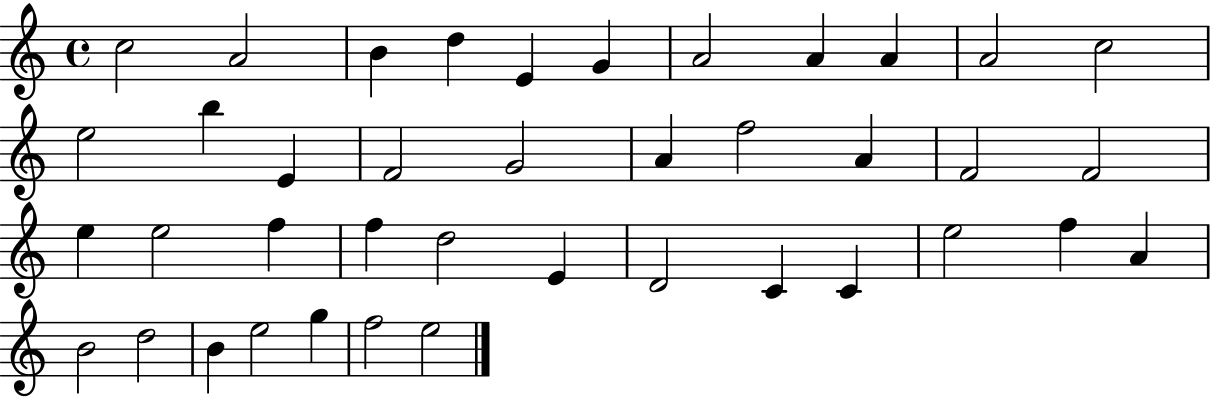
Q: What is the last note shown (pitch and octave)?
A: E5